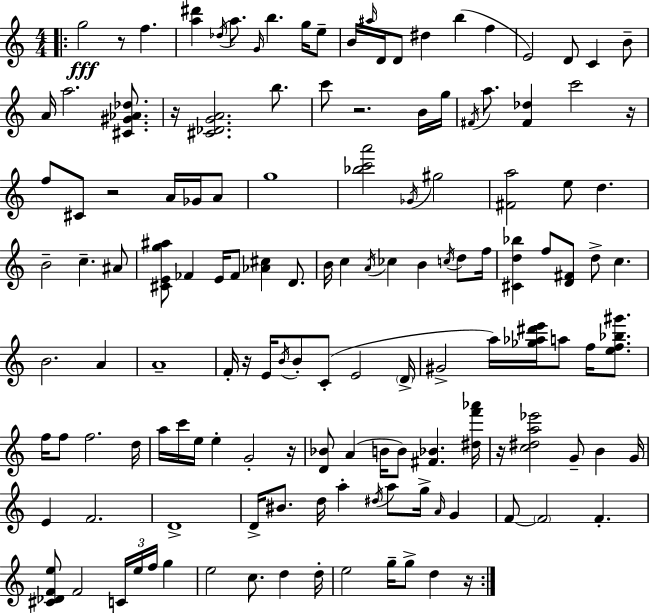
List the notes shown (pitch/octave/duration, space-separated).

G5/h R/e F5/q. [A5,D#6]/q {Db5/s} A5/e. {G4/s} B5/q. G5/s E5/e B4/s {A#5/s} D4/s D4/e D#5/q B5/q F5/q E4/h D4/e C4/q B4/e A4/s A5/h. [C#4,G#4,Ab4,Db5]/e. R/s [C#4,Db4,G4,A4]/h. B5/e. C6/e R/h. B4/s G5/s {F#4/s} A5/e. [F#4,Db5]/q C6/h R/s F5/e C#4/e R/h A4/s Gb4/s A4/e G5/w [Bb5,C6,A6]/h {Gb4/s} G#5/h [F#4,A5]/h E5/e D5/q. B4/h C5/q. A#4/e [C#4,E4,G5,A#5]/e Fb4/q E4/s Fb4/e [Ab4,C#5]/q D4/e. B4/s C5/q {A4/s} Cb5/q B4/q {C5/s} D5/e F5/s [C#4,D5,Bb5]/q F5/e [D4,F#4]/e D5/e C5/q. B4/h. A4/q A4/w F4/s R/s E4/s {B4/s} B4/e C4/e E4/h D4/s G#4/h A5/s [Gb5,Ab5,D#6,E6]/s A5/e F5/s [E5,F5,Bb5,G#6]/e. F5/s F5/e F5/h. D5/s A5/s C6/s E5/s E5/q G4/h R/s [D4,Bb4]/e A4/q B4/s B4/e [F#4,Bb4]/q. [D#5,F6,Ab6]/s R/s [C5,D#5,A5,Eb6]/h G4/e B4/q G4/s E4/q F4/h. D4/w D4/s B#4/e. D5/s A5/q {D#5/s} A5/e G5/s {A4/s} G4/q F4/e F4/h F4/q. [C#4,Db4,F4,E5]/e F4/h 3(C4/s E5/s F5/s) G5/q E5/h C5/e. D5/q D5/s E5/h G5/s G5/e D5/q R/s